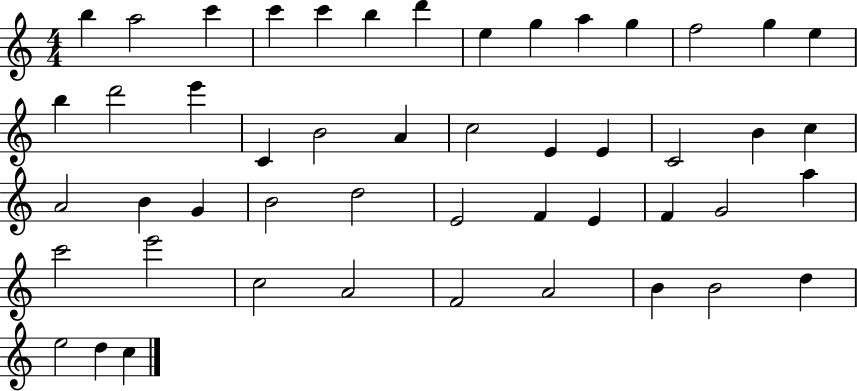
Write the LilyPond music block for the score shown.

{
  \clef treble
  \numericTimeSignature
  \time 4/4
  \key c \major
  b''4 a''2 c'''4 | c'''4 c'''4 b''4 d'''4 | e''4 g''4 a''4 g''4 | f''2 g''4 e''4 | \break b''4 d'''2 e'''4 | c'4 b'2 a'4 | c''2 e'4 e'4 | c'2 b'4 c''4 | \break a'2 b'4 g'4 | b'2 d''2 | e'2 f'4 e'4 | f'4 g'2 a''4 | \break c'''2 e'''2 | c''2 a'2 | f'2 a'2 | b'4 b'2 d''4 | \break e''2 d''4 c''4 | \bar "|."
}